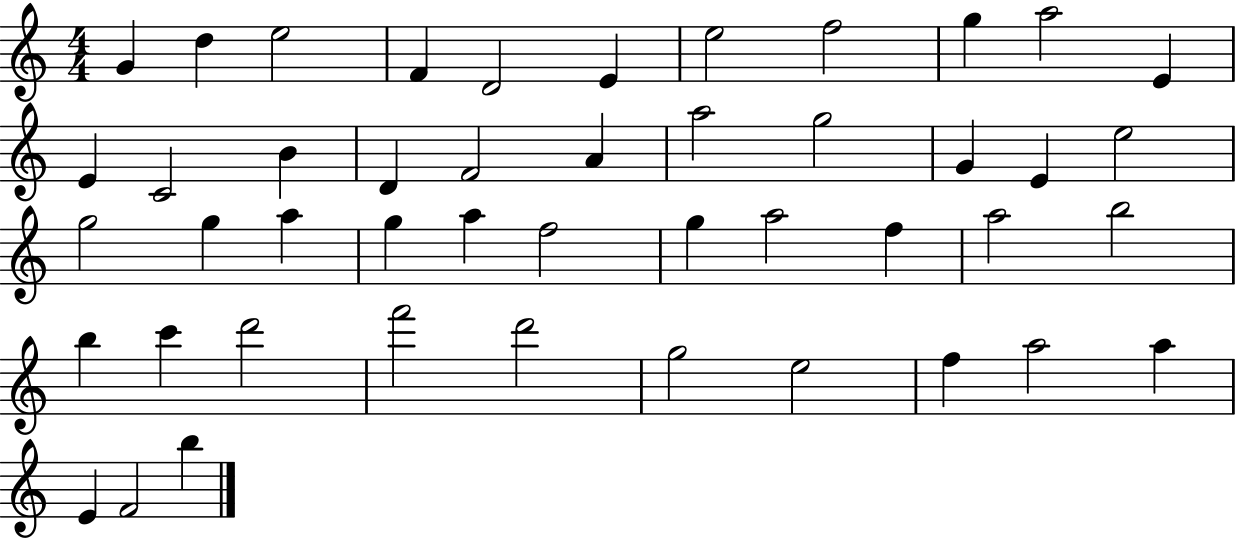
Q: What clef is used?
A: treble